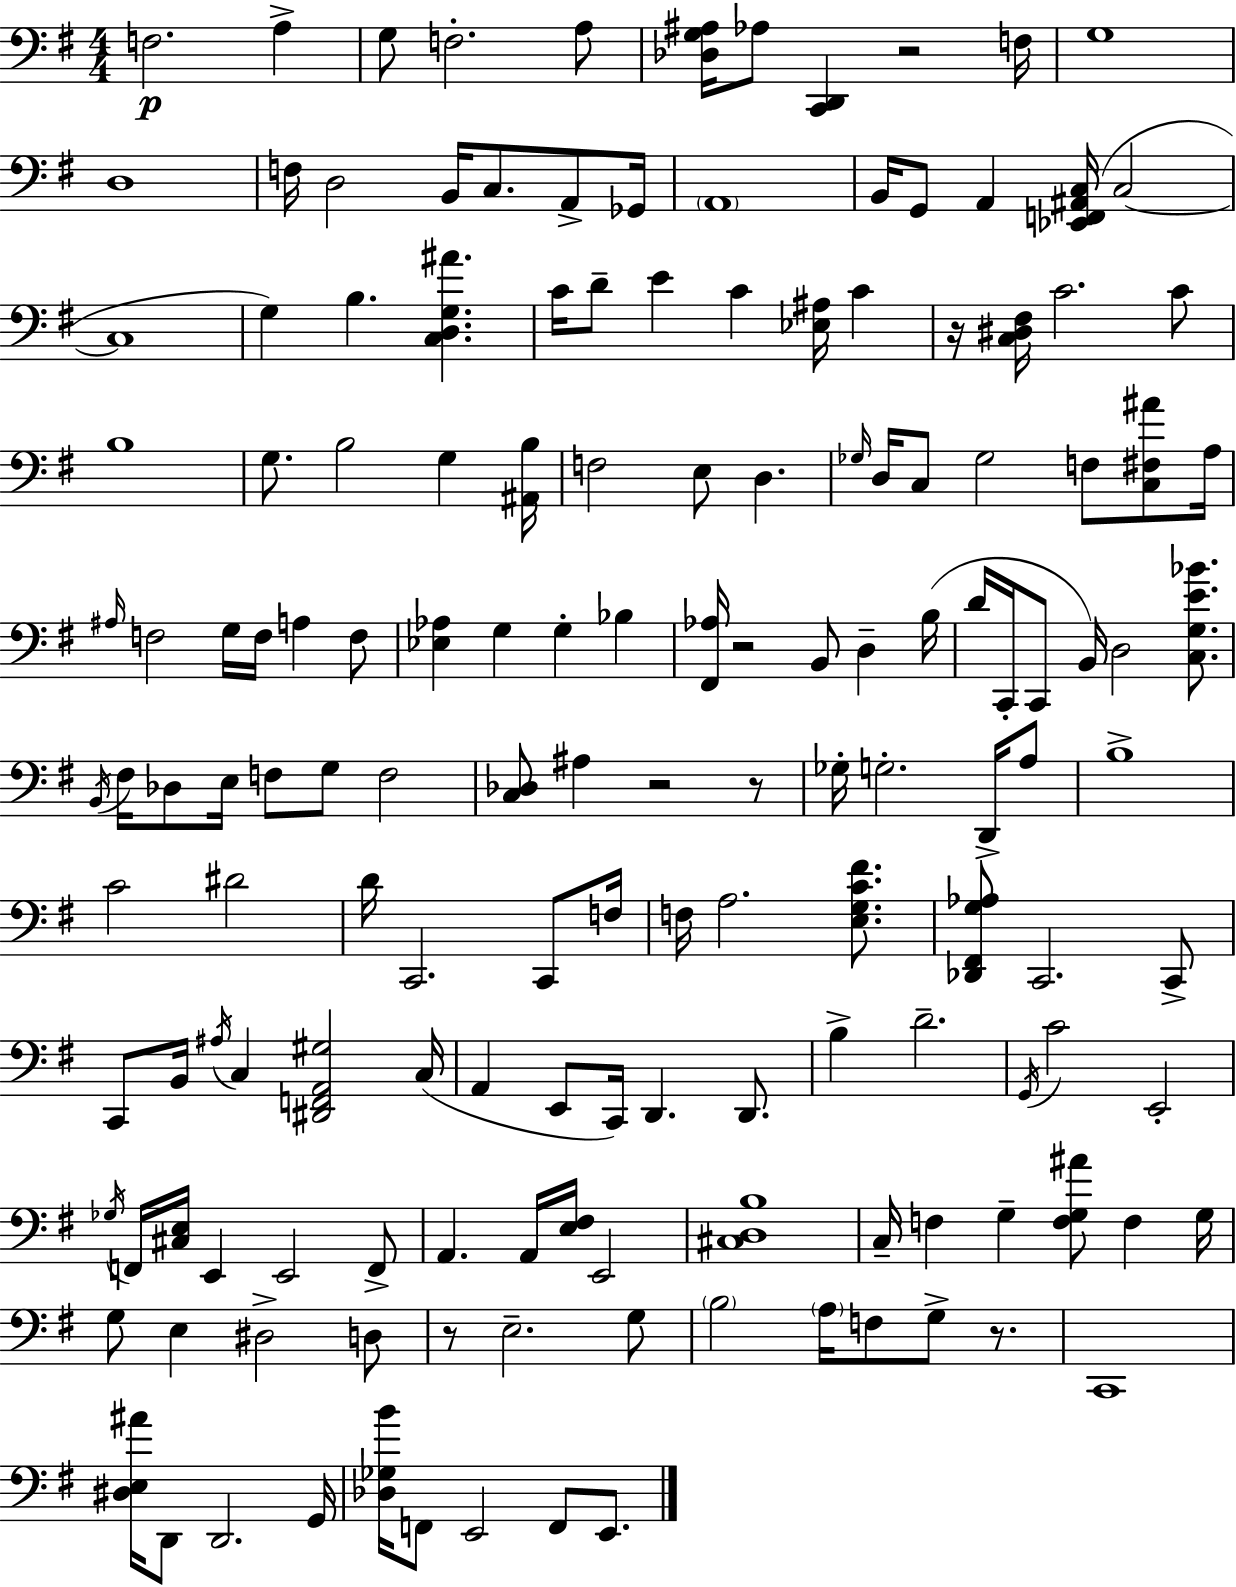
F3/h. A3/q G3/e F3/h. A3/e [Db3,G3,A#3]/s Ab3/e [C2,D2]/q R/h F3/s G3/w D3/w F3/s D3/h B2/s C3/e. A2/e Gb2/s A2/w B2/s G2/e A2/q [Eb2,F2,A#2,C3]/s C3/h C3/w G3/q B3/q. [C3,D3,G3,A#4]/q. C4/s D4/e E4/q C4/q [Eb3,A#3]/s C4/q R/s [C3,D#3,F#3]/s C4/h. C4/e B3/w G3/e. B3/h G3/q [A#2,B3]/s F3/h E3/e D3/q. {Gb3/s} D3/s C3/e Gb3/h F3/e [C3,F#3,A#4]/e A3/s {A#3/s} F3/h G3/s F3/s A3/q F3/e [Eb3,Ab3]/q G3/q G3/q Bb3/q [F#2,Ab3]/s R/h B2/e D3/q B3/s D4/s C2/s C2/e B2/s D3/h [C3,G3,E4,Bb4]/e. {B2/s} F#3/s Db3/e E3/s F3/e G3/e F3/h [C3,Db3]/e A#3/q R/h R/e Gb3/s G3/h. D2/s A3/e B3/w C4/h D#4/h D4/s C2/h. C2/e F3/s F3/s A3/h. [E3,G3,C4,F#4]/e. [Db2,F#2,G3,Ab3]/e C2/h. C2/e C2/e B2/s {A#3/s} C3/q [D#2,F2,A2,G#3]/h C3/s A2/q E2/e C2/s D2/q. D2/e. B3/q D4/h. {G2/s} C4/h E2/h {Gb3/s} F2/s [C#3,E3]/s E2/q E2/h F2/e A2/q. A2/s [E3,F#3]/s E2/h [C#3,D3,B3]/w C3/s F3/q G3/q [F3,G3,A#4]/e F3/q G3/s G3/e E3/q D#3/h D3/e R/e E3/h. G3/e B3/h A3/s F3/e G3/e R/e. C2/w [D#3,E3,A#4]/s D2/e D2/h. G2/s [Db3,Gb3,B4]/s F2/e E2/h F2/e E2/e.